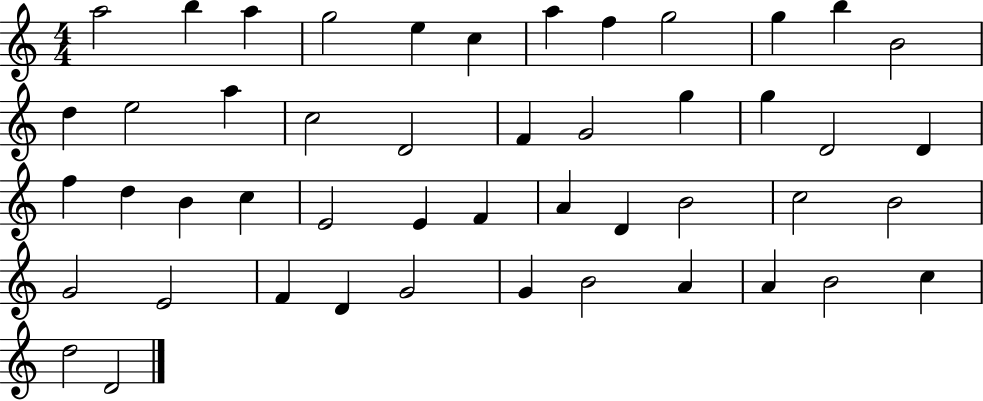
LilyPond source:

{
  \clef treble
  \numericTimeSignature
  \time 4/4
  \key c \major
  a''2 b''4 a''4 | g''2 e''4 c''4 | a''4 f''4 g''2 | g''4 b''4 b'2 | \break d''4 e''2 a''4 | c''2 d'2 | f'4 g'2 g''4 | g''4 d'2 d'4 | \break f''4 d''4 b'4 c''4 | e'2 e'4 f'4 | a'4 d'4 b'2 | c''2 b'2 | \break g'2 e'2 | f'4 d'4 g'2 | g'4 b'2 a'4 | a'4 b'2 c''4 | \break d''2 d'2 | \bar "|."
}